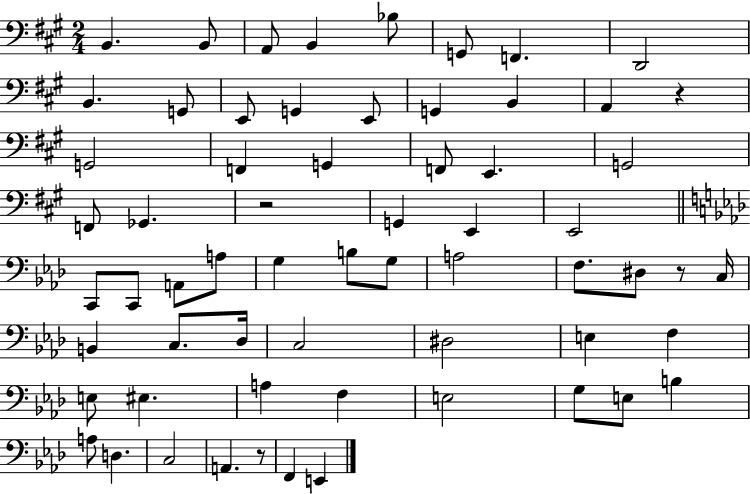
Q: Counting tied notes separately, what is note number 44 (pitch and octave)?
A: E3